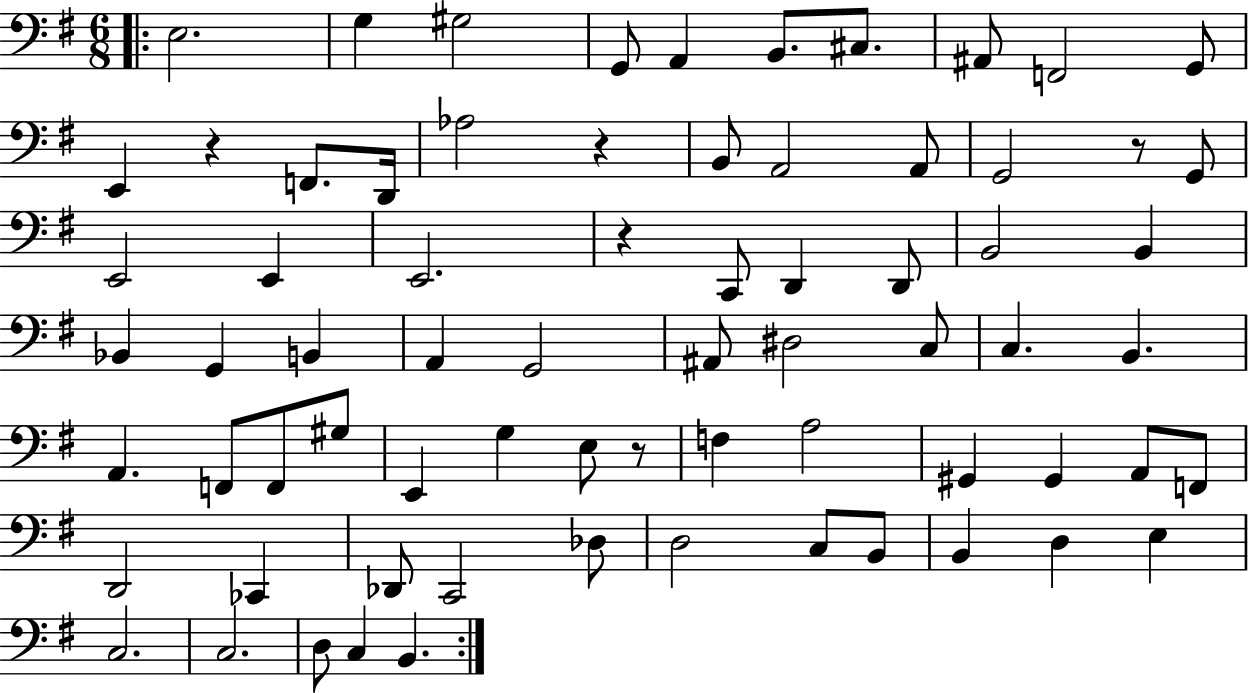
X:1
T:
M:6/8
L:1/8
K:G clef=bass
|: E,6 | G,2 ^G,4 | G,, A,,2 B,,3/2 ^C,3/2 | ^A,, =F,,4 G,, |
E,,2 z2 =F,,3/2 D,,/2 | _A,4 z2 | B,, A,,4 A,, | G,,4 z G,, |
E,,4 E,,2 | E,,6 | z2 C,, D,,2 D,, | B,,4 B,,2 |
_B,,2 G,,2 =B,,2 | A,,2 G,,4 | ^A,, ^D,4 C, | C,3 B,,3 |
A,,3 =F,, =F,, ^G, | E,,2 G,2 E, z | =F,2 A,4 | ^G,,2 ^G,,2 A,, =F,, |
D,,4 _C,,2 | _D,, C,,4 _D, | D,4 C, B,, | B,,2 D,2 E,2 |
C,6 | C,6 | D, C,2 B,,3 :|